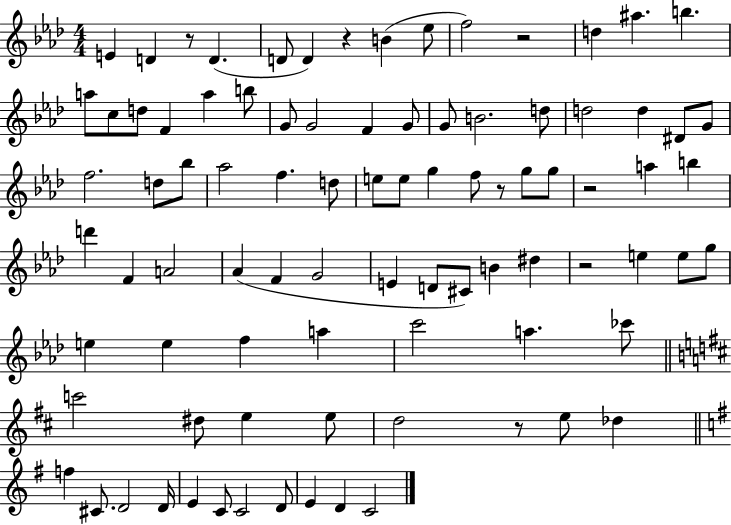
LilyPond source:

{
  \clef treble
  \numericTimeSignature
  \time 4/4
  \key aes \major
  e'4 d'4 r8 d'4.( | d'8 d'4) r4 b'4( ees''8 | f''2) r2 | d''4 ais''4. b''4. | \break a''8 c''8 d''8 f'4 a''4 b''8 | g'8 g'2 f'4 g'8 | g'8 b'2. d''8 | d''2 d''4 dis'8 g'8 | \break f''2. d''8 bes''8 | aes''2 f''4. d''8 | e''8 e''8 g''4 f''8 r8 g''8 g''8 | r2 a''4 b''4 | \break d'''4 f'4 a'2 | aes'4( f'4 g'2 | e'4 d'8 cis'8) b'4 dis''4 | r2 e''4 e''8 g''8 | \break e''4 e''4 f''4 a''4 | c'''2 a''4. ces'''8 | \bar "||" \break \key d \major c'''2 dis''8 e''4 e''8 | d''2 r8 e''8 des''4 | \bar "||" \break \key g \major f''4 cis'8. d'2 d'16 | e'4 c'8 c'2 d'8 | e'4 d'4 c'2 | \bar "|."
}